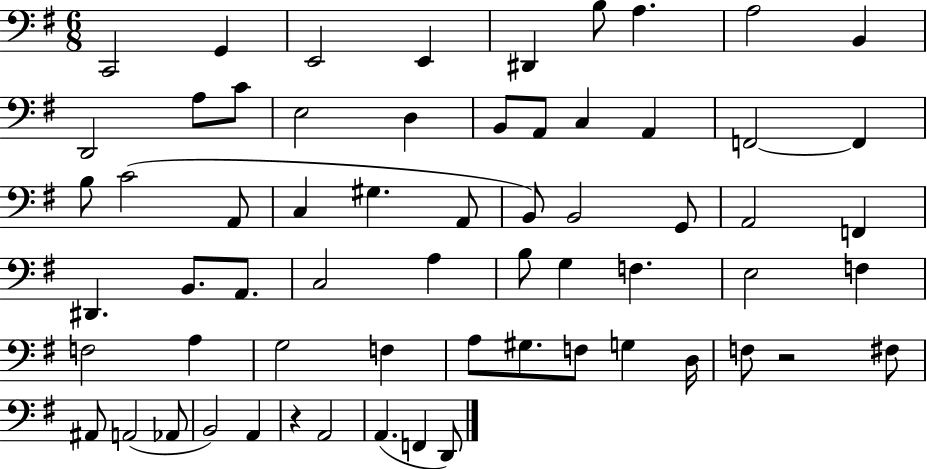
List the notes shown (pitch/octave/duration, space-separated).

C2/h G2/q E2/h E2/q D#2/q B3/e A3/q. A3/h B2/q D2/h A3/e C4/e E3/h D3/q B2/e A2/e C3/q A2/q F2/h F2/q B3/e C4/h A2/e C3/q G#3/q. A2/e B2/e B2/h G2/e A2/h F2/q D#2/q. B2/e. A2/e. C3/h A3/q B3/e G3/q F3/q. E3/h F3/q F3/h A3/q G3/h F3/q A3/e G#3/e. F3/e G3/q D3/s F3/e R/h F#3/e A#2/e A2/h Ab2/e B2/h A2/q R/q A2/h A2/q. F2/q D2/e